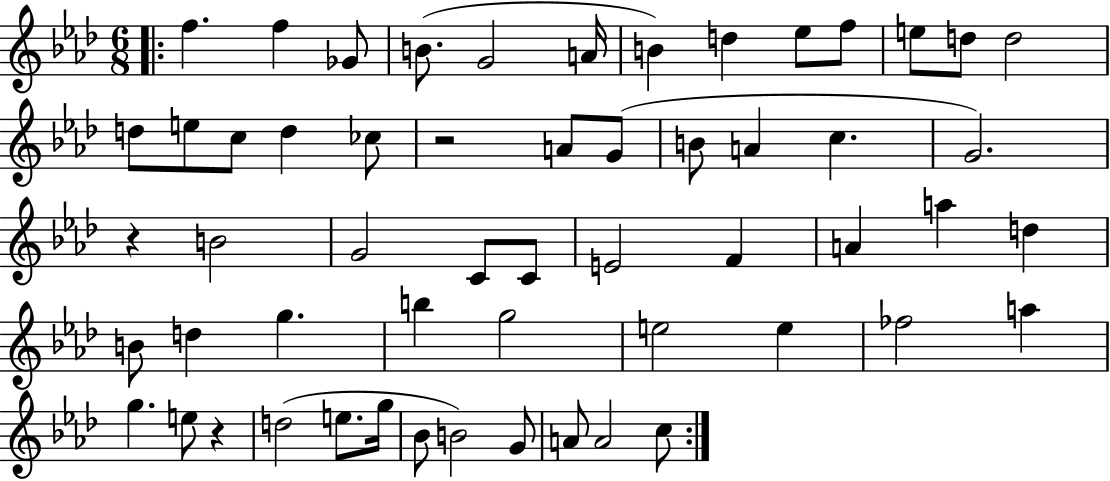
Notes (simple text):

F5/q. F5/q Gb4/e B4/e. G4/h A4/s B4/q D5/q Eb5/e F5/e E5/e D5/e D5/h D5/e E5/e C5/e D5/q Cb5/e R/h A4/e G4/e B4/e A4/q C5/q. G4/h. R/q B4/h G4/h C4/e C4/e E4/h F4/q A4/q A5/q D5/q B4/e D5/q G5/q. B5/q G5/h E5/h E5/q Fb5/h A5/q G5/q. E5/e R/q D5/h E5/e. G5/s Bb4/e B4/h G4/e A4/e A4/h C5/e